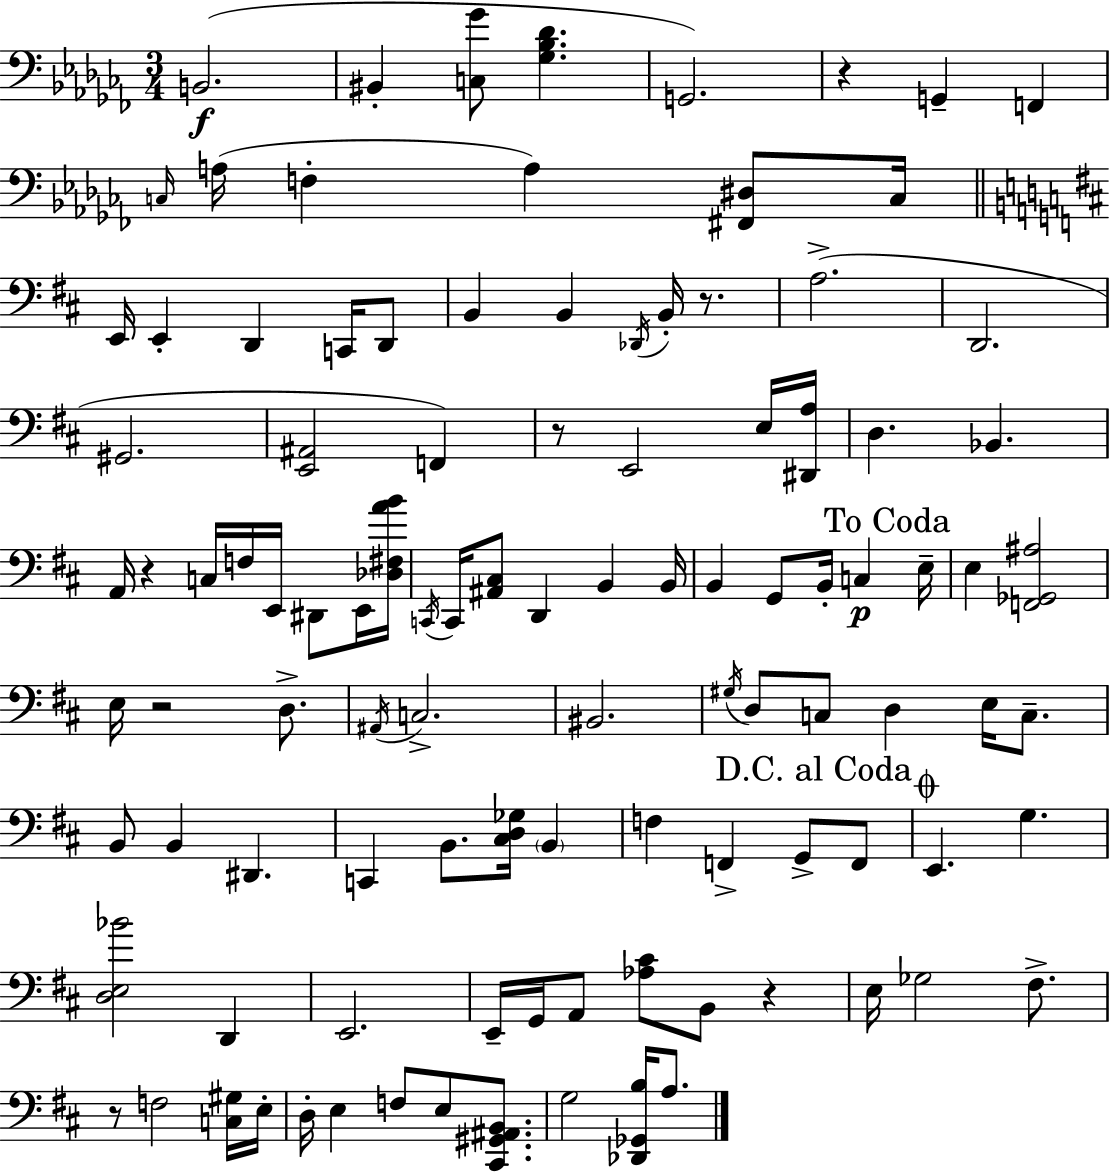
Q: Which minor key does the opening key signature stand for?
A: Ab minor